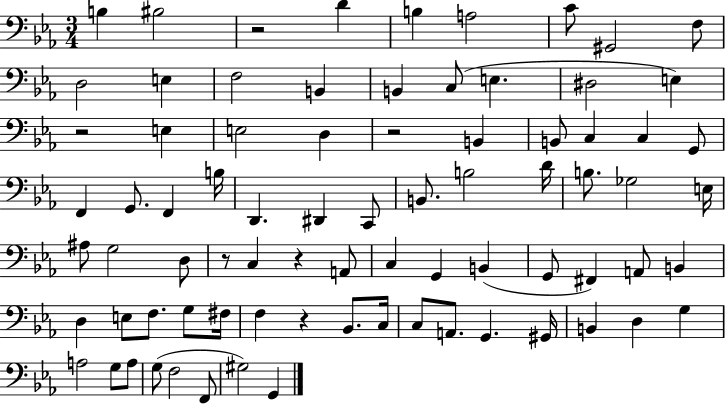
B3/q B#3/h R/h D4/q B3/q A3/h C4/e G#2/h F3/e D3/h E3/q F3/h B2/q B2/q C3/e E3/q. D#3/h E3/q R/h E3/q E3/h D3/q R/h B2/q B2/e C3/q C3/q G2/e F2/q G2/e. F2/q B3/s D2/q. D#2/q C2/e B2/e. B3/h D4/s B3/e. Gb3/h E3/s A#3/e G3/h D3/e R/e C3/q R/q A2/e C3/q G2/q B2/q G2/e F#2/q A2/e B2/q D3/q E3/e F3/e. G3/e F#3/s F3/q R/q Bb2/e. C3/s C3/e A2/e. G2/q. G#2/s B2/q D3/q G3/q A3/h G3/e A3/e G3/e F3/h F2/e G#3/h G2/q